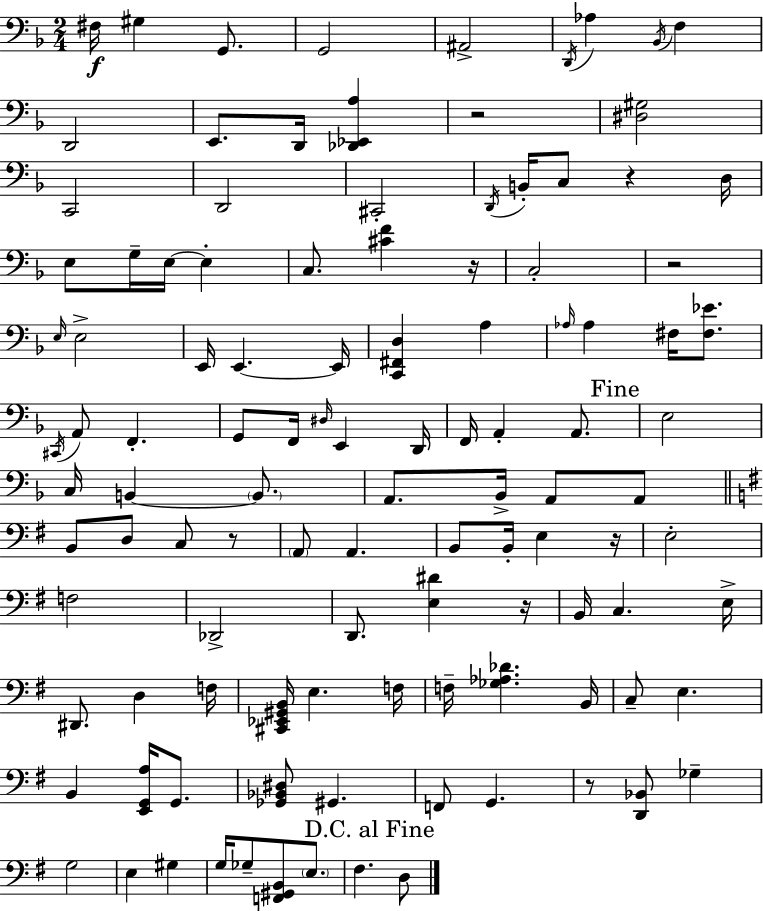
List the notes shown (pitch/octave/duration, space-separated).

F#3/s G#3/q G2/e. G2/h A#2/h {D2/s} Ab3/q {Bb2/s} F3/q D2/h E2/e. D2/s [Db2,Eb2,A3]/q R/h [D#3,G#3]/h C2/h D2/h C#2/h {D2/s} B2/s C3/e R/q D3/s E3/e G3/s E3/s E3/q C3/e. [C#4,F4]/q R/s C3/h R/h {E3/s} E3/h E2/s E2/q. E2/s [C2,F#2,D3]/q A3/q {Ab3/s} Ab3/q F#3/s [F#3,Eb4]/e. {C#2/s} A2/e F2/q. G2/e F2/s {D#3/s} E2/q D2/s F2/s A2/q A2/e. E3/h C3/s B2/q B2/e. A2/e. Bb2/s A2/e A2/e B2/e D3/e C3/e R/e A2/e A2/q. B2/e B2/s E3/q R/s E3/h F3/h Db2/h D2/e. [E3,D#4]/q R/s B2/s C3/q. E3/s D#2/e. D3/q F3/s [C#2,Eb2,G#2,B2]/s E3/q. F3/s F3/s [Gb3,Ab3,Db4]/q. B2/s C3/e E3/q. B2/q [E2,G2,A3]/s G2/e. [Gb2,Bb2,D#3]/e G#2/q. F2/e G2/q. R/e [D2,Bb2]/e Gb3/q G3/h E3/q G#3/q G3/s Gb3/e [F2,G#2,B2]/e E3/e. F#3/q. D3/e